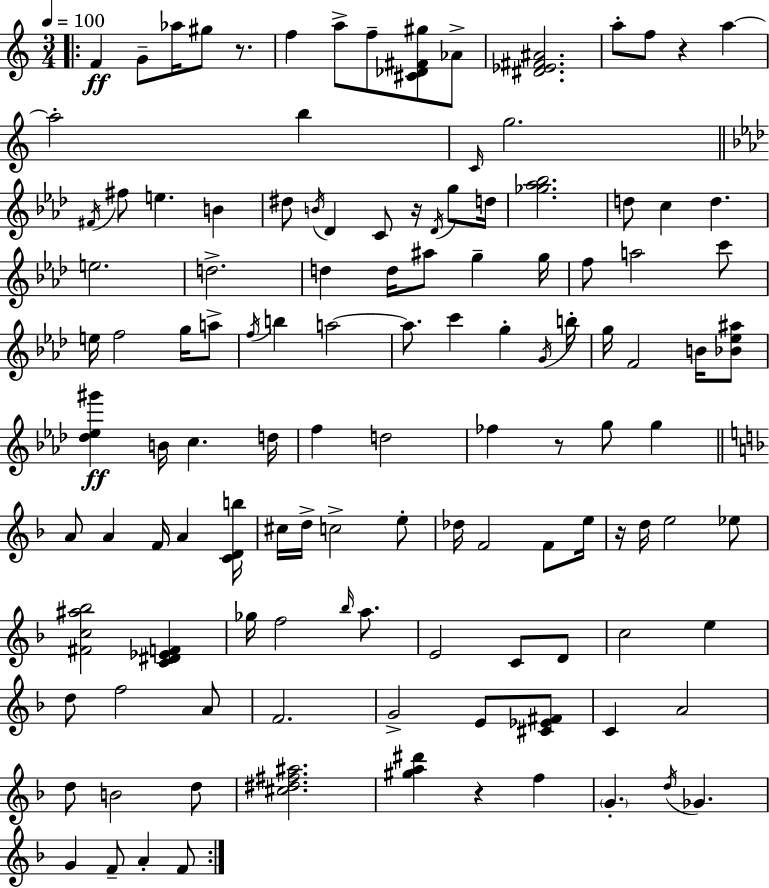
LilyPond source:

{
  \clef treble
  \numericTimeSignature
  \time 3/4
  \key c \major
  \tempo 4 = 100
  \repeat volta 2 { \bar ".|:" f'4\ff g'8-- aes''16 gis''8 r8. | f''4 a''8-> f''8-- <cis' des' fis' gis''>8 aes'8-> | <dis' ees' fis' ais'>2. | a''8-. f''8 r4 a''4~ | \break a''2-. b''4 | \grace { c'16 } g''2. | \bar "||" \break \key aes \major \acciaccatura { fis'16 } fis''8 e''4. b'4 | dis''8 \acciaccatura { b'16 } des'4 c'8 r16 \acciaccatura { des'16 } g''8 d''16 | <ges'' aes'' bes''>2. | d''8 c''4 d''4. | \break e''2. | d''2.-> | d''4 d''16 ais''8 g''4-- g''16 | f''8 a''2 c'''8 | \break e''16 f''2 g''16 a''8-> | \acciaccatura { f''16 } b''4 a''2~ | a''8. c'''4 g''4-. \acciaccatura { g'16 } b''16-. | g''16 f'2 b'16 <bes' ees'' ais''>8 | \break <des'' ees'' gis'''>4\ff b'16 c''4. d''16 | f''4 d''2 | fes''4 r8 g''8 g''4 | \bar "||" \break \key f \major a'8 a'4 f'16 a'4 <c' d' b''>16 | cis''16 d''16-> c''2-> e''8-. | des''16 f'2 f'8 e''16 | r16 d''16 e''2 ees''8 | \break <fis' c'' ais'' bes''>2 <c' dis' ees' f'>4 | ges''16 f''2 \grace { bes''16 } a''8. | e'2 c'8 d'8 | c''2 e''4 | \break d''8 f''2 a'8 | f'2. | g'2-> e'8 <cis' ees' fis'>8 | c'4 a'2 | \break d''8 b'2 d''8 | <cis'' dis'' fis'' ais''>2. | <gis'' a'' dis'''>4 r4 f''4 | \parenthesize g'4.-. \acciaccatura { d''16 } ges'4. | \break g'4 f'8-- a'4-. f'8 | }
}